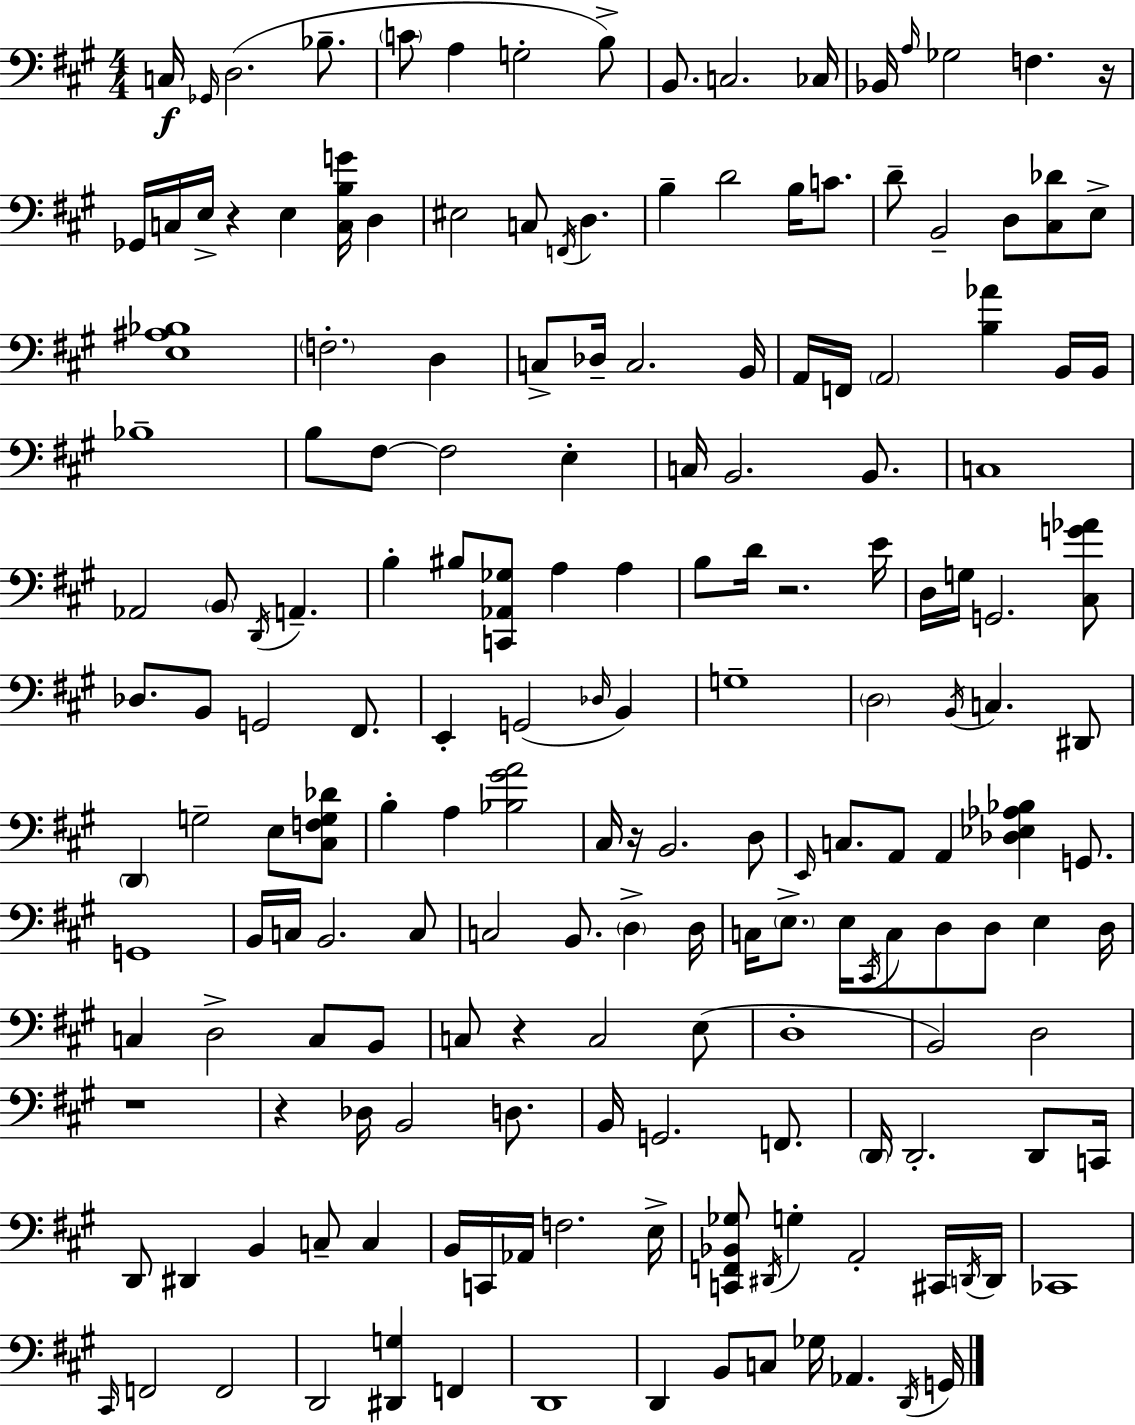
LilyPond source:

{
  \clef bass
  \numericTimeSignature
  \time 4/4
  \key a \major
  c16\f \grace { ges,16 } d2.( bes8.-- | \parenthesize c'8 a4 g2-. b8->) | b,8. c2. ces16 | bes,16 \grace { a16 } ges2 f4. r16 | \break ges,16 c16 e16-> r4 e4 <c b g'>16 d4 | eis2 c8 \acciaccatura { f,16 } d4. | b4-- d'2 b16 c'8. | d'8-- b,2-- d8 <cis des'>8 e8-> | \break <e ais bes>1 | \parenthesize f2.-. d4 | c8-> des16-- c2. b,16 | a,16 f,16 \parenthesize a,2 <b aes'>4 b,16 b,16 | \break bes1-- | b8 fis8~ fis2 e4-. | c16 b,2. b,8. | c1 | \break aes,2 \parenthesize b,8 \acciaccatura { d,16 } a,4.-- | b4-. bis8 <c, aes, ges>8 a4 a4 | b8 d'16 r2. e'16 | d16 g16 g,2. <cis g' aes'>8 | \break des8. b,8 g,2 fis,8. | e,4-. g,2( \grace { des16 } b,4) | g1-- | \parenthesize d2 \acciaccatura { b,16 } c4. dis,8 | \break \parenthesize d,4 g2-- e8 <cis f g des'>8 | b4-. a4 <bes gis' a'>2 | cis16 r16 b,2. d8 | \grace { e,16 } c8. a,8 a,4 <des ees aes bes>4 g,8. | \break g,1 | b,16 c16 b,2. c8 | c2 b,8. \parenthesize d4-> d16 | c16 \parenthesize e8.-> e16 \acciaccatura { cis,16 } c8 d8 d8 e4 d16 | \break c4 d2-> c8 b,8 | c8 r4 c2 e8( | d1-. | b,2) d2 | \break r1 | r4 des16 b,2 d8. | b,16 g,2. f,8. | \parenthesize d,16 d,2.-. d,8 c,16 | \break d,8 dis,4 b,4 c8-- c4 | b,16 c,16 aes,16 f2. e16-> | <c, f, bes, ges>8 \acciaccatura { dis,16 } g4-. a,2-. cis,16 \acciaccatura { d,16 } d,16 | ces,1 | \break \grace { cis,16 } f,2 f,2 | d,2 <dis, g>4 f,4 | d,1 | d,4 b,8 c8 ges16 aes,4. \acciaccatura { d,16 } g,16 | \break \bar "|."
}